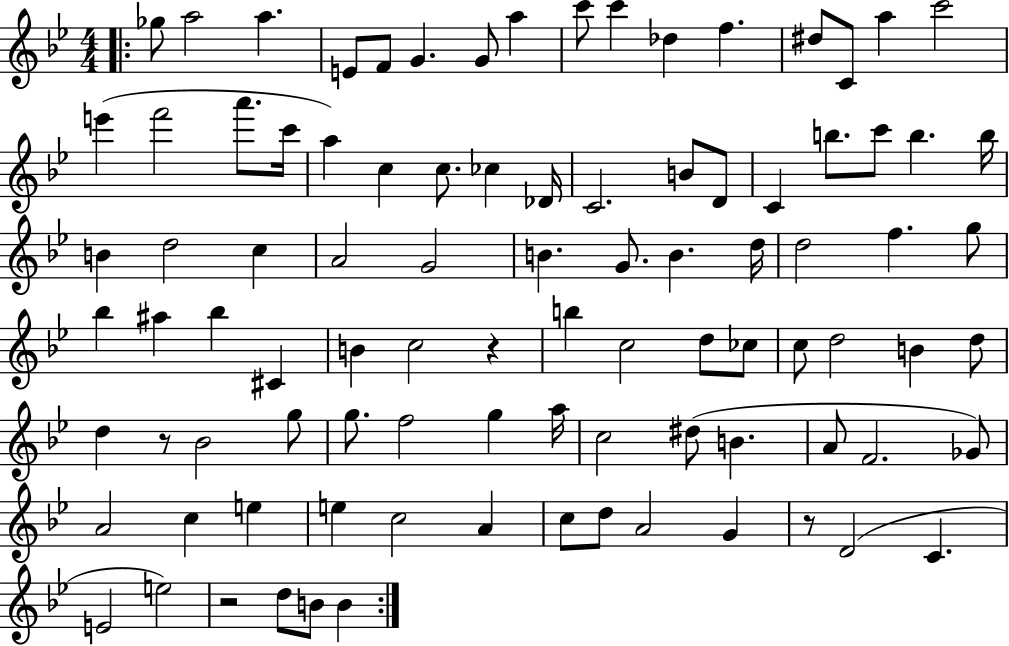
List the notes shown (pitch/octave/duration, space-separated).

Gb5/e A5/h A5/q. E4/e F4/e G4/q. G4/e A5/q C6/e C6/q Db5/q F5/q. D#5/e C4/e A5/q C6/h E6/q F6/h A6/e. C6/s A5/q C5/q C5/e. Cb5/q Db4/s C4/h. B4/e D4/e C4/q B5/e. C6/e B5/q. B5/s B4/q D5/h C5/q A4/h G4/h B4/q. G4/e. B4/q. D5/s D5/h F5/q. G5/e Bb5/q A#5/q Bb5/q C#4/q B4/q C5/h R/q B5/q C5/h D5/e Cb5/e C5/e D5/h B4/q D5/e D5/q R/e Bb4/h G5/e G5/e. F5/h G5/q A5/s C5/h D#5/e B4/q. A4/e F4/h. Gb4/e A4/h C5/q E5/q E5/q C5/h A4/q C5/e D5/e A4/h G4/q R/e D4/h C4/q. E4/h E5/h R/h D5/e B4/e B4/q